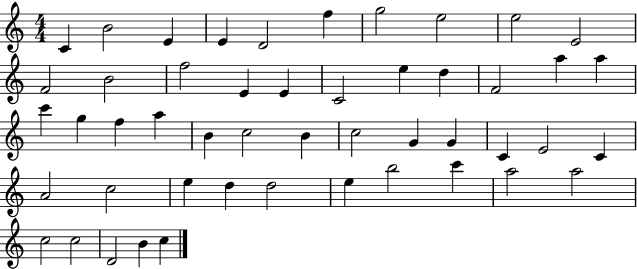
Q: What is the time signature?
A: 4/4